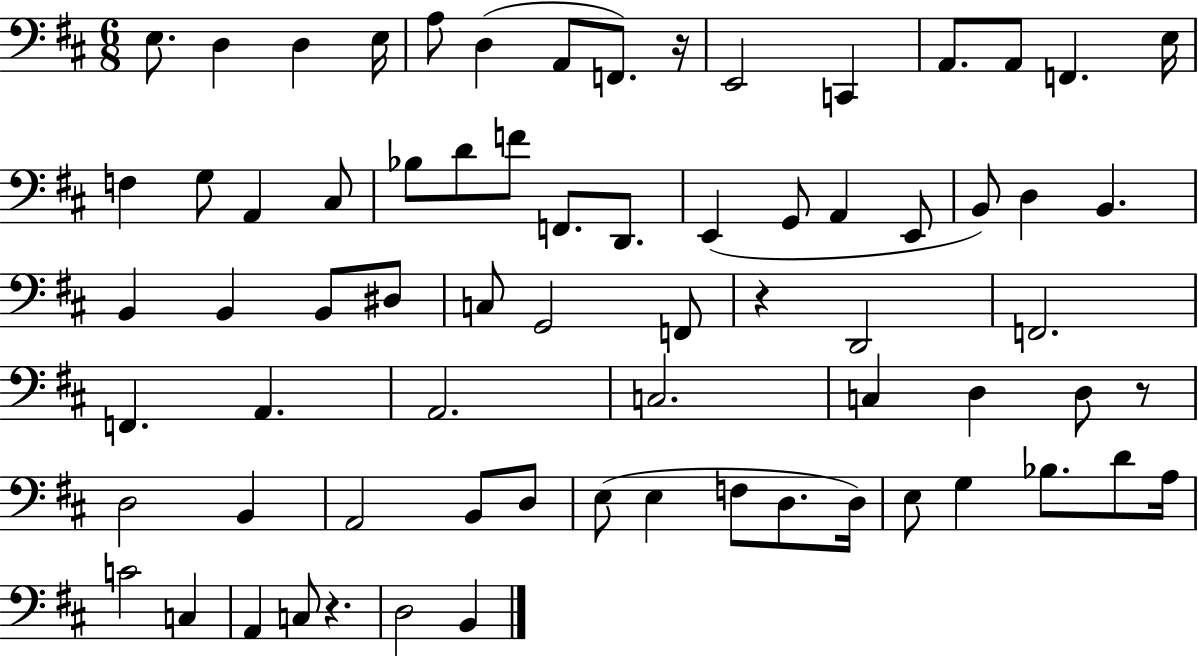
E3/e. D3/q D3/q E3/s A3/e D3/q A2/e F2/e. R/s E2/h C2/q A2/e. A2/e F2/q. E3/s F3/q G3/e A2/q C#3/e Bb3/e D4/e F4/e F2/e. D2/e. E2/q G2/e A2/q E2/e B2/e D3/q B2/q. B2/q B2/q B2/e D#3/e C3/e G2/h F2/e R/q D2/h F2/h. F2/q. A2/q. A2/h. C3/h. C3/q D3/q D3/e R/e D3/h B2/q A2/h B2/e D3/e E3/e E3/q F3/e D3/e. D3/s E3/e G3/q Bb3/e. D4/e A3/s C4/h C3/q A2/q C3/e R/q. D3/h B2/q